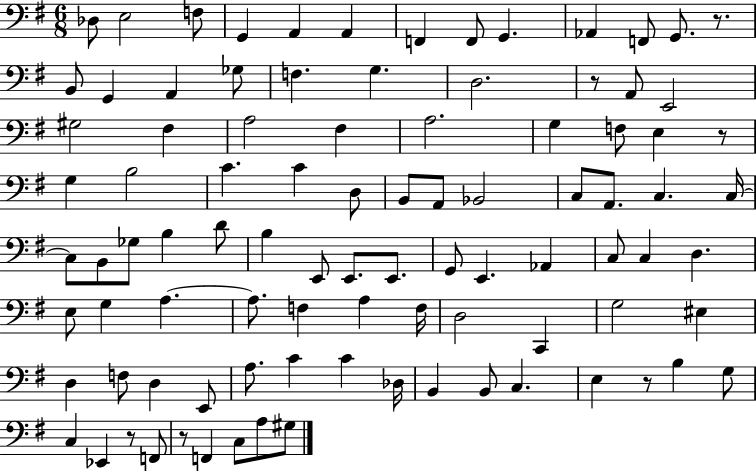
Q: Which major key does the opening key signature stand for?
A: G major